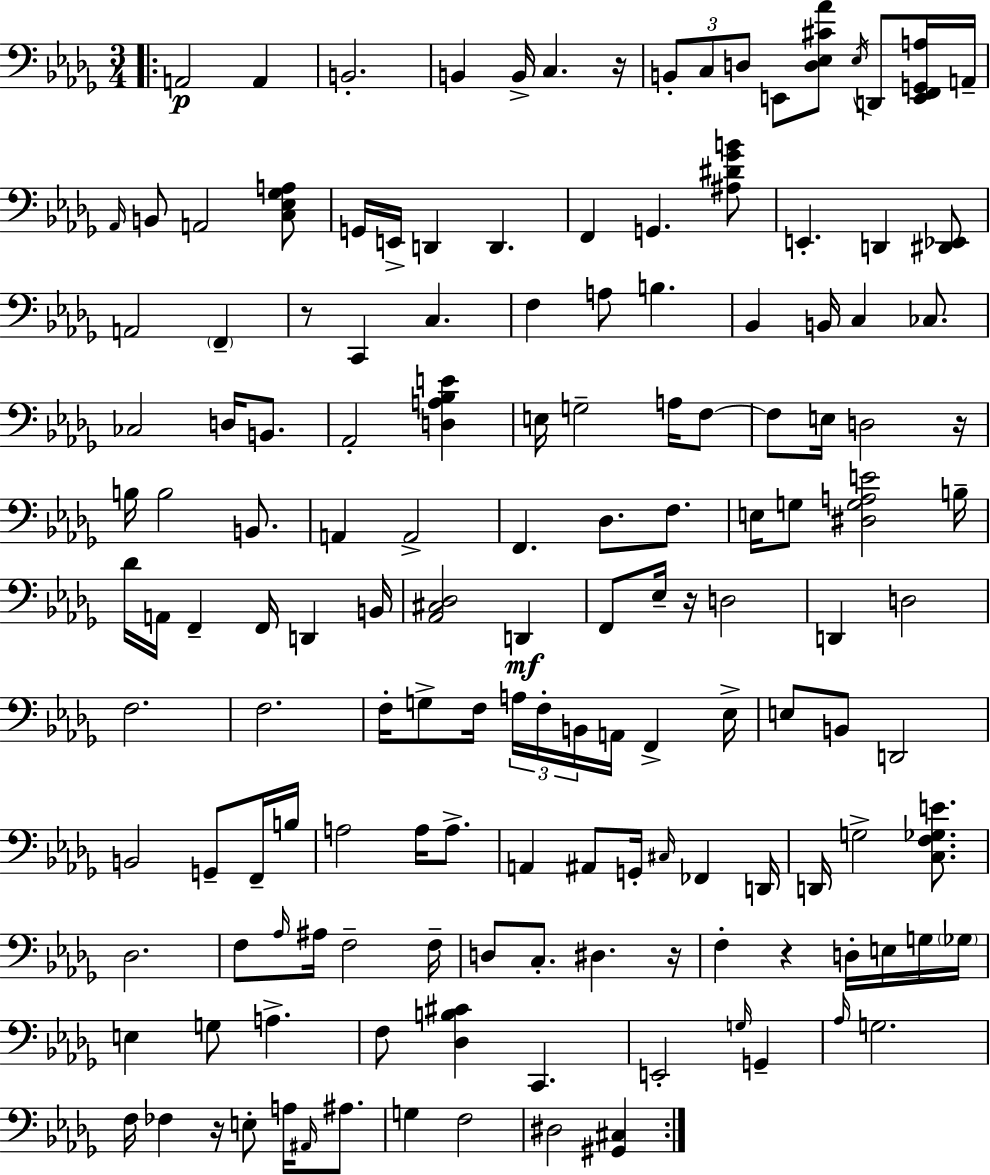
X:1
T:
M:3/4
L:1/8
K:Bbm clef=bass
|: !p!=A,,4 =A,,2 | .=B,,6 | =B,,2 !accent!=B,,/2 C,3 z/2 | (3.=B,, C, =D, =E,, [=D,_E,^CA] {/_E,/2} =D,, [=E,,F,,=G,,=A,]/2 !tenuto!=A,,/2 |
{A,,/2} =B,, =A,,4 [C,E,G,=A,] | =G,,/2 !accent!=E,,/2 =D,,2 =D,,3 | F,,2 =G,,3 [^A,^D_G=B] | .=E,,3 =D,,2 [^D,,_E,,] |
=A,,4 !tenuto!F,,2 | z C,,2 C,3 | F,2 =A, =B,3 | B,,2 =B,,/2 C,2 _C,3/2 |
_C,4 =D,/2 =B,,3/2 | .A,,4 [=D,=A,B,=E]2 | =E,/2 !tenuto!=G,4 =A,/2 F,- | F, =E,/2 =D,4 z/2 |
=B,/2 =B,4 =B,,3/2 | =A,,2 !accent!=A,,4 | F,,3 D,3/2 F,3/2 | =E,/2 =G, [^D,=G,=A,=E]4 !tenuto!=B,/2 |
D/2 =A,,/2 !tenuto!F,,2 F,,/2 =D,,2 =B,,/2 | [A,,^C,D,]4 !mf!=D,,2 | F,, !tenuto!E,/2 z/2 =D,4 | =D,,2 =D,4 |
F,6 | F,6 | .F,/2 !accent!=G, F,/2 (3=A,/2 .F,/2 =B,,/2 =A,,/2 !accent!F,,2 !accent!E,/2 | =E, =B,, =D,,4 |
=B,,4 !tenuto!=G,, !tenuto!F,,/2 =B,/2 | =A,4 =A,/2 !accent!=A,3/2 | =A,,2 ^A,, .=G,,/2 {^C,/2} _F,,2 =D,,/2 | =D,,/2 !accent!=G,4 [C,F,_G,=E]3/2 |
D,6 | F, {A,/2} ^A,/2 !tenuto!F,4 !tenuto!F,/2 | =D, .C,3/2 ^D,3 z/2 | .F,2 z2 .=D,/2 =E,/2 =G,/2 _G,/2 |
=E,2 =G, !accent!=A,3 | F, [D,=B,^C]2 =C,,3 | .=E,,4 {=G,/2} !tenuto!=G,,2 | {A,/2} =G,6 |
F,/2 _F,2 z/2 .=E, =A,/2 {^A,,/2} ^A,3/2 | =G,2 F,4 | ^D,4 [^G,,^C,]2 :|